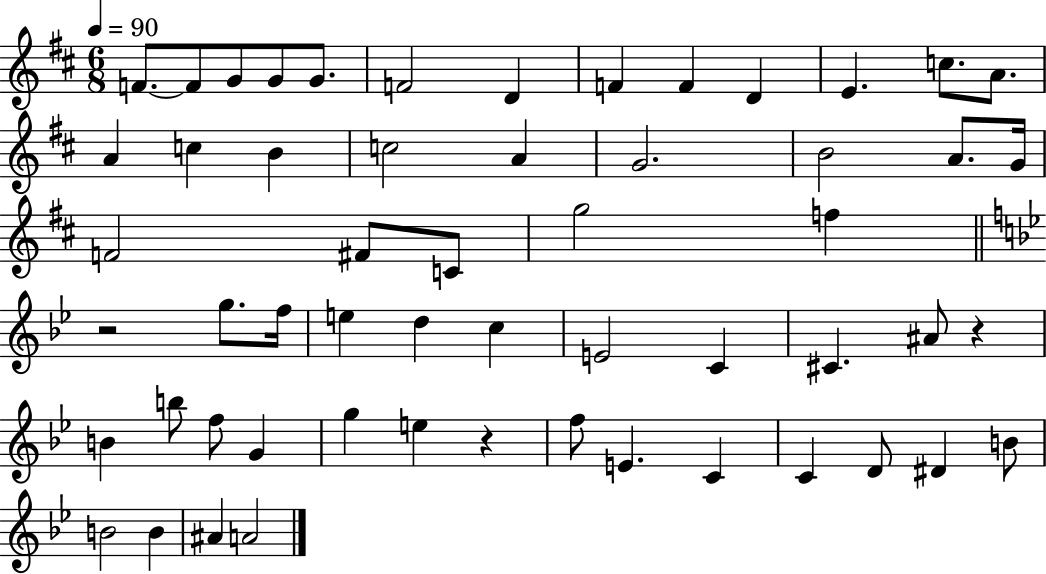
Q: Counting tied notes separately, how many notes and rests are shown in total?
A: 56